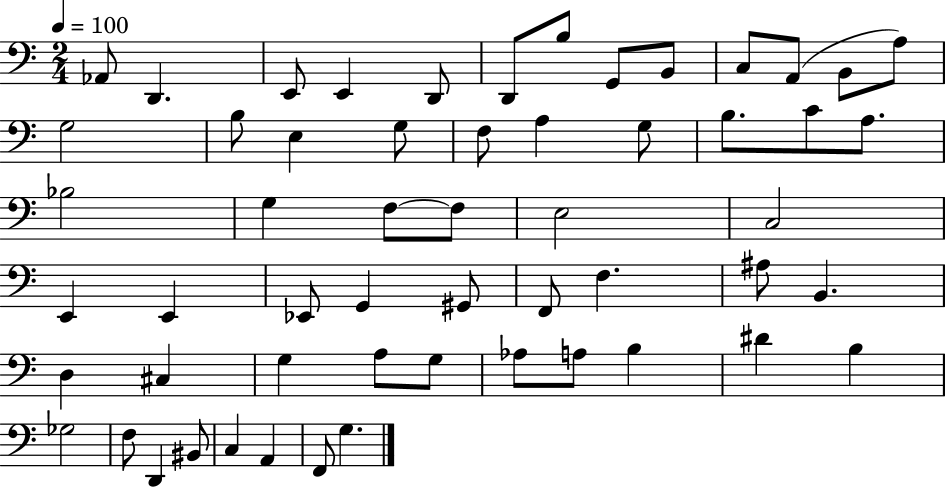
Ab2/e D2/q. E2/e E2/q D2/e D2/e B3/e G2/e B2/e C3/e A2/e B2/e A3/e G3/h B3/e E3/q G3/e F3/e A3/q G3/e B3/e. C4/e A3/e. Bb3/h G3/q F3/e F3/e E3/h C3/h E2/q E2/q Eb2/e G2/q G#2/e F2/e F3/q. A#3/e B2/q. D3/q C#3/q G3/q A3/e G3/e Ab3/e A3/e B3/q D#4/q B3/q Gb3/h F3/e D2/q B#2/e C3/q A2/q F2/e G3/q.